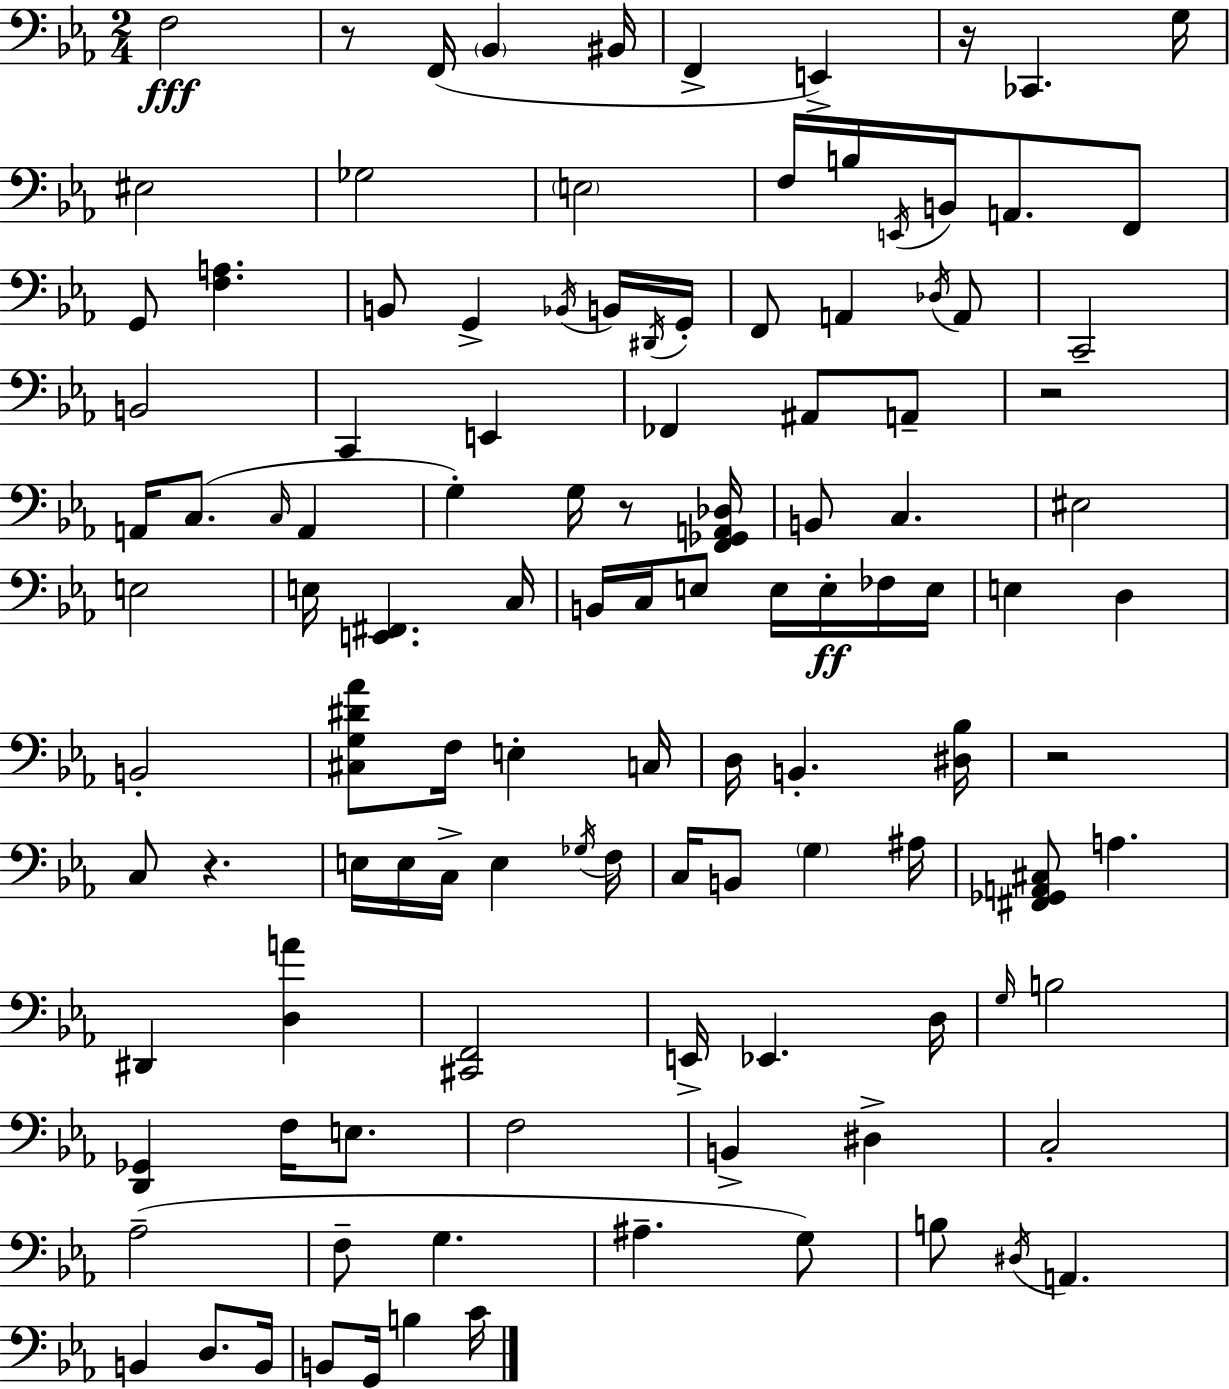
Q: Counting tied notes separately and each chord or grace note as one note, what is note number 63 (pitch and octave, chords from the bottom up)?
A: E3